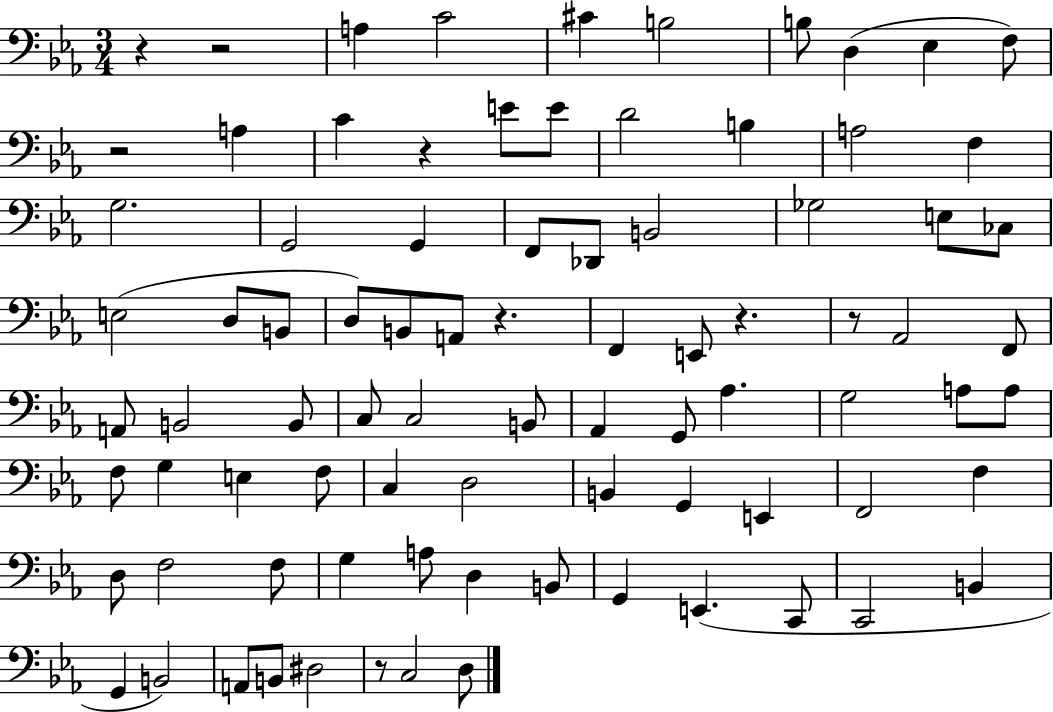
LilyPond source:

{
  \clef bass
  \numericTimeSignature
  \time 3/4
  \key ees \major
  r4 r2 | a4 c'2 | cis'4 b2 | b8 d4( ees4 f8) | \break r2 a4 | c'4 r4 e'8 e'8 | d'2 b4 | a2 f4 | \break g2. | g,2 g,4 | f,8 des,8 b,2 | ges2 e8 ces8 | \break e2( d8 b,8 | d8) b,8 a,8 r4. | f,4 e,8 r4. | r8 aes,2 f,8 | \break a,8 b,2 b,8 | c8 c2 b,8 | aes,4 g,8 aes4. | g2 a8 a8 | \break f8 g4 e4 f8 | c4 d2 | b,4 g,4 e,4 | f,2 f4 | \break d8 f2 f8 | g4 a8 d4 b,8 | g,4 e,4.( c,8 | c,2 b,4 | \break g,4 b,2) | a,8 b,8 dis2 | r8 c2 d8 | \bar "|."
}